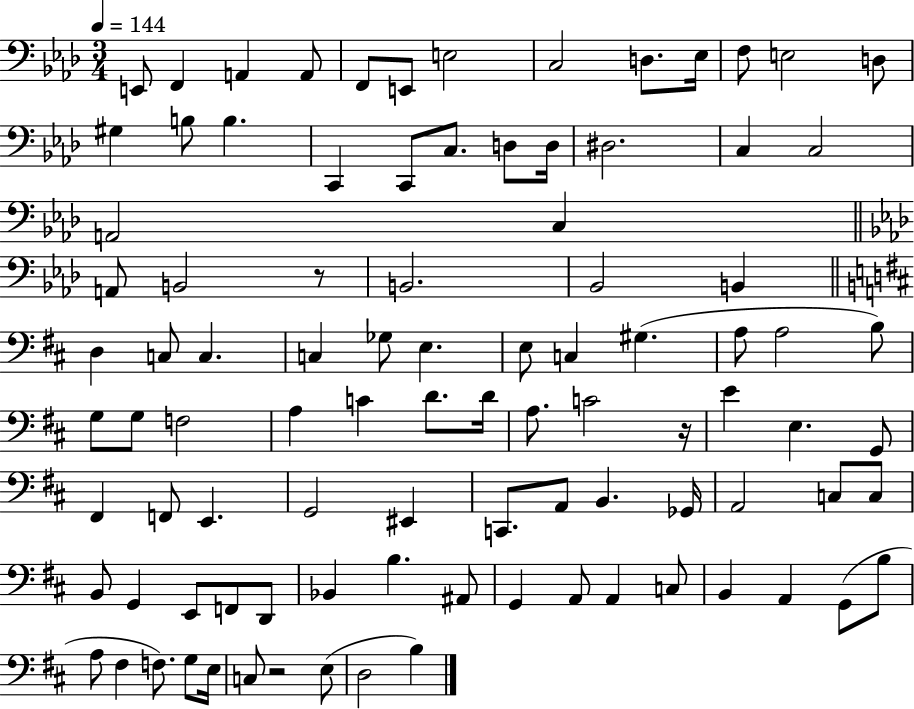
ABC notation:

X:1
T:
M:3/4
L:1/8
Q:1/4=144
K:Ab clef=bass
=E,, F,,2 =A,,2 =A,, | F,, =E,, =E,4 | C,4 =D,3/2 E,/2 | F, =E,4 =D, |
^G,2 =B, =B,3 | C,,2 C,, C,3/2 =D, =D,/2 | ^D,6 | C,2 C,4 |
=A,,4 C,2 ||
K:Fm clef=bass
=A,, =B,,4 z | =B,,6 | B,,4 =B,,2 ||
K:D clef=bass
D,2 =C, =C,3 | =C,2 _G, E,3 | E, =C,2 (^G,3 | A, A,4 B,) |
G, G, =F,4 | A,2 =C2 D3/2 D/2 | A,3/2 =C4 z/2 | E2 E,3 G,, |
F,,2 =F,, E,,3 | G,,4 ^E,,2 | =C,,3/2 A,, B,,3 _G,,/2 | A,,4 =C, =C, |
B,, G,,2 E,, =F,, D,, | _B,,2 =B,3 ^A,, | G,,2 A,, A,,2 =C, | B,,2 A,,2 (G,, B, |
A, F,2 =F,3/2) G, E,/2 | =C, z4 (E, | D,4 B,2) |]